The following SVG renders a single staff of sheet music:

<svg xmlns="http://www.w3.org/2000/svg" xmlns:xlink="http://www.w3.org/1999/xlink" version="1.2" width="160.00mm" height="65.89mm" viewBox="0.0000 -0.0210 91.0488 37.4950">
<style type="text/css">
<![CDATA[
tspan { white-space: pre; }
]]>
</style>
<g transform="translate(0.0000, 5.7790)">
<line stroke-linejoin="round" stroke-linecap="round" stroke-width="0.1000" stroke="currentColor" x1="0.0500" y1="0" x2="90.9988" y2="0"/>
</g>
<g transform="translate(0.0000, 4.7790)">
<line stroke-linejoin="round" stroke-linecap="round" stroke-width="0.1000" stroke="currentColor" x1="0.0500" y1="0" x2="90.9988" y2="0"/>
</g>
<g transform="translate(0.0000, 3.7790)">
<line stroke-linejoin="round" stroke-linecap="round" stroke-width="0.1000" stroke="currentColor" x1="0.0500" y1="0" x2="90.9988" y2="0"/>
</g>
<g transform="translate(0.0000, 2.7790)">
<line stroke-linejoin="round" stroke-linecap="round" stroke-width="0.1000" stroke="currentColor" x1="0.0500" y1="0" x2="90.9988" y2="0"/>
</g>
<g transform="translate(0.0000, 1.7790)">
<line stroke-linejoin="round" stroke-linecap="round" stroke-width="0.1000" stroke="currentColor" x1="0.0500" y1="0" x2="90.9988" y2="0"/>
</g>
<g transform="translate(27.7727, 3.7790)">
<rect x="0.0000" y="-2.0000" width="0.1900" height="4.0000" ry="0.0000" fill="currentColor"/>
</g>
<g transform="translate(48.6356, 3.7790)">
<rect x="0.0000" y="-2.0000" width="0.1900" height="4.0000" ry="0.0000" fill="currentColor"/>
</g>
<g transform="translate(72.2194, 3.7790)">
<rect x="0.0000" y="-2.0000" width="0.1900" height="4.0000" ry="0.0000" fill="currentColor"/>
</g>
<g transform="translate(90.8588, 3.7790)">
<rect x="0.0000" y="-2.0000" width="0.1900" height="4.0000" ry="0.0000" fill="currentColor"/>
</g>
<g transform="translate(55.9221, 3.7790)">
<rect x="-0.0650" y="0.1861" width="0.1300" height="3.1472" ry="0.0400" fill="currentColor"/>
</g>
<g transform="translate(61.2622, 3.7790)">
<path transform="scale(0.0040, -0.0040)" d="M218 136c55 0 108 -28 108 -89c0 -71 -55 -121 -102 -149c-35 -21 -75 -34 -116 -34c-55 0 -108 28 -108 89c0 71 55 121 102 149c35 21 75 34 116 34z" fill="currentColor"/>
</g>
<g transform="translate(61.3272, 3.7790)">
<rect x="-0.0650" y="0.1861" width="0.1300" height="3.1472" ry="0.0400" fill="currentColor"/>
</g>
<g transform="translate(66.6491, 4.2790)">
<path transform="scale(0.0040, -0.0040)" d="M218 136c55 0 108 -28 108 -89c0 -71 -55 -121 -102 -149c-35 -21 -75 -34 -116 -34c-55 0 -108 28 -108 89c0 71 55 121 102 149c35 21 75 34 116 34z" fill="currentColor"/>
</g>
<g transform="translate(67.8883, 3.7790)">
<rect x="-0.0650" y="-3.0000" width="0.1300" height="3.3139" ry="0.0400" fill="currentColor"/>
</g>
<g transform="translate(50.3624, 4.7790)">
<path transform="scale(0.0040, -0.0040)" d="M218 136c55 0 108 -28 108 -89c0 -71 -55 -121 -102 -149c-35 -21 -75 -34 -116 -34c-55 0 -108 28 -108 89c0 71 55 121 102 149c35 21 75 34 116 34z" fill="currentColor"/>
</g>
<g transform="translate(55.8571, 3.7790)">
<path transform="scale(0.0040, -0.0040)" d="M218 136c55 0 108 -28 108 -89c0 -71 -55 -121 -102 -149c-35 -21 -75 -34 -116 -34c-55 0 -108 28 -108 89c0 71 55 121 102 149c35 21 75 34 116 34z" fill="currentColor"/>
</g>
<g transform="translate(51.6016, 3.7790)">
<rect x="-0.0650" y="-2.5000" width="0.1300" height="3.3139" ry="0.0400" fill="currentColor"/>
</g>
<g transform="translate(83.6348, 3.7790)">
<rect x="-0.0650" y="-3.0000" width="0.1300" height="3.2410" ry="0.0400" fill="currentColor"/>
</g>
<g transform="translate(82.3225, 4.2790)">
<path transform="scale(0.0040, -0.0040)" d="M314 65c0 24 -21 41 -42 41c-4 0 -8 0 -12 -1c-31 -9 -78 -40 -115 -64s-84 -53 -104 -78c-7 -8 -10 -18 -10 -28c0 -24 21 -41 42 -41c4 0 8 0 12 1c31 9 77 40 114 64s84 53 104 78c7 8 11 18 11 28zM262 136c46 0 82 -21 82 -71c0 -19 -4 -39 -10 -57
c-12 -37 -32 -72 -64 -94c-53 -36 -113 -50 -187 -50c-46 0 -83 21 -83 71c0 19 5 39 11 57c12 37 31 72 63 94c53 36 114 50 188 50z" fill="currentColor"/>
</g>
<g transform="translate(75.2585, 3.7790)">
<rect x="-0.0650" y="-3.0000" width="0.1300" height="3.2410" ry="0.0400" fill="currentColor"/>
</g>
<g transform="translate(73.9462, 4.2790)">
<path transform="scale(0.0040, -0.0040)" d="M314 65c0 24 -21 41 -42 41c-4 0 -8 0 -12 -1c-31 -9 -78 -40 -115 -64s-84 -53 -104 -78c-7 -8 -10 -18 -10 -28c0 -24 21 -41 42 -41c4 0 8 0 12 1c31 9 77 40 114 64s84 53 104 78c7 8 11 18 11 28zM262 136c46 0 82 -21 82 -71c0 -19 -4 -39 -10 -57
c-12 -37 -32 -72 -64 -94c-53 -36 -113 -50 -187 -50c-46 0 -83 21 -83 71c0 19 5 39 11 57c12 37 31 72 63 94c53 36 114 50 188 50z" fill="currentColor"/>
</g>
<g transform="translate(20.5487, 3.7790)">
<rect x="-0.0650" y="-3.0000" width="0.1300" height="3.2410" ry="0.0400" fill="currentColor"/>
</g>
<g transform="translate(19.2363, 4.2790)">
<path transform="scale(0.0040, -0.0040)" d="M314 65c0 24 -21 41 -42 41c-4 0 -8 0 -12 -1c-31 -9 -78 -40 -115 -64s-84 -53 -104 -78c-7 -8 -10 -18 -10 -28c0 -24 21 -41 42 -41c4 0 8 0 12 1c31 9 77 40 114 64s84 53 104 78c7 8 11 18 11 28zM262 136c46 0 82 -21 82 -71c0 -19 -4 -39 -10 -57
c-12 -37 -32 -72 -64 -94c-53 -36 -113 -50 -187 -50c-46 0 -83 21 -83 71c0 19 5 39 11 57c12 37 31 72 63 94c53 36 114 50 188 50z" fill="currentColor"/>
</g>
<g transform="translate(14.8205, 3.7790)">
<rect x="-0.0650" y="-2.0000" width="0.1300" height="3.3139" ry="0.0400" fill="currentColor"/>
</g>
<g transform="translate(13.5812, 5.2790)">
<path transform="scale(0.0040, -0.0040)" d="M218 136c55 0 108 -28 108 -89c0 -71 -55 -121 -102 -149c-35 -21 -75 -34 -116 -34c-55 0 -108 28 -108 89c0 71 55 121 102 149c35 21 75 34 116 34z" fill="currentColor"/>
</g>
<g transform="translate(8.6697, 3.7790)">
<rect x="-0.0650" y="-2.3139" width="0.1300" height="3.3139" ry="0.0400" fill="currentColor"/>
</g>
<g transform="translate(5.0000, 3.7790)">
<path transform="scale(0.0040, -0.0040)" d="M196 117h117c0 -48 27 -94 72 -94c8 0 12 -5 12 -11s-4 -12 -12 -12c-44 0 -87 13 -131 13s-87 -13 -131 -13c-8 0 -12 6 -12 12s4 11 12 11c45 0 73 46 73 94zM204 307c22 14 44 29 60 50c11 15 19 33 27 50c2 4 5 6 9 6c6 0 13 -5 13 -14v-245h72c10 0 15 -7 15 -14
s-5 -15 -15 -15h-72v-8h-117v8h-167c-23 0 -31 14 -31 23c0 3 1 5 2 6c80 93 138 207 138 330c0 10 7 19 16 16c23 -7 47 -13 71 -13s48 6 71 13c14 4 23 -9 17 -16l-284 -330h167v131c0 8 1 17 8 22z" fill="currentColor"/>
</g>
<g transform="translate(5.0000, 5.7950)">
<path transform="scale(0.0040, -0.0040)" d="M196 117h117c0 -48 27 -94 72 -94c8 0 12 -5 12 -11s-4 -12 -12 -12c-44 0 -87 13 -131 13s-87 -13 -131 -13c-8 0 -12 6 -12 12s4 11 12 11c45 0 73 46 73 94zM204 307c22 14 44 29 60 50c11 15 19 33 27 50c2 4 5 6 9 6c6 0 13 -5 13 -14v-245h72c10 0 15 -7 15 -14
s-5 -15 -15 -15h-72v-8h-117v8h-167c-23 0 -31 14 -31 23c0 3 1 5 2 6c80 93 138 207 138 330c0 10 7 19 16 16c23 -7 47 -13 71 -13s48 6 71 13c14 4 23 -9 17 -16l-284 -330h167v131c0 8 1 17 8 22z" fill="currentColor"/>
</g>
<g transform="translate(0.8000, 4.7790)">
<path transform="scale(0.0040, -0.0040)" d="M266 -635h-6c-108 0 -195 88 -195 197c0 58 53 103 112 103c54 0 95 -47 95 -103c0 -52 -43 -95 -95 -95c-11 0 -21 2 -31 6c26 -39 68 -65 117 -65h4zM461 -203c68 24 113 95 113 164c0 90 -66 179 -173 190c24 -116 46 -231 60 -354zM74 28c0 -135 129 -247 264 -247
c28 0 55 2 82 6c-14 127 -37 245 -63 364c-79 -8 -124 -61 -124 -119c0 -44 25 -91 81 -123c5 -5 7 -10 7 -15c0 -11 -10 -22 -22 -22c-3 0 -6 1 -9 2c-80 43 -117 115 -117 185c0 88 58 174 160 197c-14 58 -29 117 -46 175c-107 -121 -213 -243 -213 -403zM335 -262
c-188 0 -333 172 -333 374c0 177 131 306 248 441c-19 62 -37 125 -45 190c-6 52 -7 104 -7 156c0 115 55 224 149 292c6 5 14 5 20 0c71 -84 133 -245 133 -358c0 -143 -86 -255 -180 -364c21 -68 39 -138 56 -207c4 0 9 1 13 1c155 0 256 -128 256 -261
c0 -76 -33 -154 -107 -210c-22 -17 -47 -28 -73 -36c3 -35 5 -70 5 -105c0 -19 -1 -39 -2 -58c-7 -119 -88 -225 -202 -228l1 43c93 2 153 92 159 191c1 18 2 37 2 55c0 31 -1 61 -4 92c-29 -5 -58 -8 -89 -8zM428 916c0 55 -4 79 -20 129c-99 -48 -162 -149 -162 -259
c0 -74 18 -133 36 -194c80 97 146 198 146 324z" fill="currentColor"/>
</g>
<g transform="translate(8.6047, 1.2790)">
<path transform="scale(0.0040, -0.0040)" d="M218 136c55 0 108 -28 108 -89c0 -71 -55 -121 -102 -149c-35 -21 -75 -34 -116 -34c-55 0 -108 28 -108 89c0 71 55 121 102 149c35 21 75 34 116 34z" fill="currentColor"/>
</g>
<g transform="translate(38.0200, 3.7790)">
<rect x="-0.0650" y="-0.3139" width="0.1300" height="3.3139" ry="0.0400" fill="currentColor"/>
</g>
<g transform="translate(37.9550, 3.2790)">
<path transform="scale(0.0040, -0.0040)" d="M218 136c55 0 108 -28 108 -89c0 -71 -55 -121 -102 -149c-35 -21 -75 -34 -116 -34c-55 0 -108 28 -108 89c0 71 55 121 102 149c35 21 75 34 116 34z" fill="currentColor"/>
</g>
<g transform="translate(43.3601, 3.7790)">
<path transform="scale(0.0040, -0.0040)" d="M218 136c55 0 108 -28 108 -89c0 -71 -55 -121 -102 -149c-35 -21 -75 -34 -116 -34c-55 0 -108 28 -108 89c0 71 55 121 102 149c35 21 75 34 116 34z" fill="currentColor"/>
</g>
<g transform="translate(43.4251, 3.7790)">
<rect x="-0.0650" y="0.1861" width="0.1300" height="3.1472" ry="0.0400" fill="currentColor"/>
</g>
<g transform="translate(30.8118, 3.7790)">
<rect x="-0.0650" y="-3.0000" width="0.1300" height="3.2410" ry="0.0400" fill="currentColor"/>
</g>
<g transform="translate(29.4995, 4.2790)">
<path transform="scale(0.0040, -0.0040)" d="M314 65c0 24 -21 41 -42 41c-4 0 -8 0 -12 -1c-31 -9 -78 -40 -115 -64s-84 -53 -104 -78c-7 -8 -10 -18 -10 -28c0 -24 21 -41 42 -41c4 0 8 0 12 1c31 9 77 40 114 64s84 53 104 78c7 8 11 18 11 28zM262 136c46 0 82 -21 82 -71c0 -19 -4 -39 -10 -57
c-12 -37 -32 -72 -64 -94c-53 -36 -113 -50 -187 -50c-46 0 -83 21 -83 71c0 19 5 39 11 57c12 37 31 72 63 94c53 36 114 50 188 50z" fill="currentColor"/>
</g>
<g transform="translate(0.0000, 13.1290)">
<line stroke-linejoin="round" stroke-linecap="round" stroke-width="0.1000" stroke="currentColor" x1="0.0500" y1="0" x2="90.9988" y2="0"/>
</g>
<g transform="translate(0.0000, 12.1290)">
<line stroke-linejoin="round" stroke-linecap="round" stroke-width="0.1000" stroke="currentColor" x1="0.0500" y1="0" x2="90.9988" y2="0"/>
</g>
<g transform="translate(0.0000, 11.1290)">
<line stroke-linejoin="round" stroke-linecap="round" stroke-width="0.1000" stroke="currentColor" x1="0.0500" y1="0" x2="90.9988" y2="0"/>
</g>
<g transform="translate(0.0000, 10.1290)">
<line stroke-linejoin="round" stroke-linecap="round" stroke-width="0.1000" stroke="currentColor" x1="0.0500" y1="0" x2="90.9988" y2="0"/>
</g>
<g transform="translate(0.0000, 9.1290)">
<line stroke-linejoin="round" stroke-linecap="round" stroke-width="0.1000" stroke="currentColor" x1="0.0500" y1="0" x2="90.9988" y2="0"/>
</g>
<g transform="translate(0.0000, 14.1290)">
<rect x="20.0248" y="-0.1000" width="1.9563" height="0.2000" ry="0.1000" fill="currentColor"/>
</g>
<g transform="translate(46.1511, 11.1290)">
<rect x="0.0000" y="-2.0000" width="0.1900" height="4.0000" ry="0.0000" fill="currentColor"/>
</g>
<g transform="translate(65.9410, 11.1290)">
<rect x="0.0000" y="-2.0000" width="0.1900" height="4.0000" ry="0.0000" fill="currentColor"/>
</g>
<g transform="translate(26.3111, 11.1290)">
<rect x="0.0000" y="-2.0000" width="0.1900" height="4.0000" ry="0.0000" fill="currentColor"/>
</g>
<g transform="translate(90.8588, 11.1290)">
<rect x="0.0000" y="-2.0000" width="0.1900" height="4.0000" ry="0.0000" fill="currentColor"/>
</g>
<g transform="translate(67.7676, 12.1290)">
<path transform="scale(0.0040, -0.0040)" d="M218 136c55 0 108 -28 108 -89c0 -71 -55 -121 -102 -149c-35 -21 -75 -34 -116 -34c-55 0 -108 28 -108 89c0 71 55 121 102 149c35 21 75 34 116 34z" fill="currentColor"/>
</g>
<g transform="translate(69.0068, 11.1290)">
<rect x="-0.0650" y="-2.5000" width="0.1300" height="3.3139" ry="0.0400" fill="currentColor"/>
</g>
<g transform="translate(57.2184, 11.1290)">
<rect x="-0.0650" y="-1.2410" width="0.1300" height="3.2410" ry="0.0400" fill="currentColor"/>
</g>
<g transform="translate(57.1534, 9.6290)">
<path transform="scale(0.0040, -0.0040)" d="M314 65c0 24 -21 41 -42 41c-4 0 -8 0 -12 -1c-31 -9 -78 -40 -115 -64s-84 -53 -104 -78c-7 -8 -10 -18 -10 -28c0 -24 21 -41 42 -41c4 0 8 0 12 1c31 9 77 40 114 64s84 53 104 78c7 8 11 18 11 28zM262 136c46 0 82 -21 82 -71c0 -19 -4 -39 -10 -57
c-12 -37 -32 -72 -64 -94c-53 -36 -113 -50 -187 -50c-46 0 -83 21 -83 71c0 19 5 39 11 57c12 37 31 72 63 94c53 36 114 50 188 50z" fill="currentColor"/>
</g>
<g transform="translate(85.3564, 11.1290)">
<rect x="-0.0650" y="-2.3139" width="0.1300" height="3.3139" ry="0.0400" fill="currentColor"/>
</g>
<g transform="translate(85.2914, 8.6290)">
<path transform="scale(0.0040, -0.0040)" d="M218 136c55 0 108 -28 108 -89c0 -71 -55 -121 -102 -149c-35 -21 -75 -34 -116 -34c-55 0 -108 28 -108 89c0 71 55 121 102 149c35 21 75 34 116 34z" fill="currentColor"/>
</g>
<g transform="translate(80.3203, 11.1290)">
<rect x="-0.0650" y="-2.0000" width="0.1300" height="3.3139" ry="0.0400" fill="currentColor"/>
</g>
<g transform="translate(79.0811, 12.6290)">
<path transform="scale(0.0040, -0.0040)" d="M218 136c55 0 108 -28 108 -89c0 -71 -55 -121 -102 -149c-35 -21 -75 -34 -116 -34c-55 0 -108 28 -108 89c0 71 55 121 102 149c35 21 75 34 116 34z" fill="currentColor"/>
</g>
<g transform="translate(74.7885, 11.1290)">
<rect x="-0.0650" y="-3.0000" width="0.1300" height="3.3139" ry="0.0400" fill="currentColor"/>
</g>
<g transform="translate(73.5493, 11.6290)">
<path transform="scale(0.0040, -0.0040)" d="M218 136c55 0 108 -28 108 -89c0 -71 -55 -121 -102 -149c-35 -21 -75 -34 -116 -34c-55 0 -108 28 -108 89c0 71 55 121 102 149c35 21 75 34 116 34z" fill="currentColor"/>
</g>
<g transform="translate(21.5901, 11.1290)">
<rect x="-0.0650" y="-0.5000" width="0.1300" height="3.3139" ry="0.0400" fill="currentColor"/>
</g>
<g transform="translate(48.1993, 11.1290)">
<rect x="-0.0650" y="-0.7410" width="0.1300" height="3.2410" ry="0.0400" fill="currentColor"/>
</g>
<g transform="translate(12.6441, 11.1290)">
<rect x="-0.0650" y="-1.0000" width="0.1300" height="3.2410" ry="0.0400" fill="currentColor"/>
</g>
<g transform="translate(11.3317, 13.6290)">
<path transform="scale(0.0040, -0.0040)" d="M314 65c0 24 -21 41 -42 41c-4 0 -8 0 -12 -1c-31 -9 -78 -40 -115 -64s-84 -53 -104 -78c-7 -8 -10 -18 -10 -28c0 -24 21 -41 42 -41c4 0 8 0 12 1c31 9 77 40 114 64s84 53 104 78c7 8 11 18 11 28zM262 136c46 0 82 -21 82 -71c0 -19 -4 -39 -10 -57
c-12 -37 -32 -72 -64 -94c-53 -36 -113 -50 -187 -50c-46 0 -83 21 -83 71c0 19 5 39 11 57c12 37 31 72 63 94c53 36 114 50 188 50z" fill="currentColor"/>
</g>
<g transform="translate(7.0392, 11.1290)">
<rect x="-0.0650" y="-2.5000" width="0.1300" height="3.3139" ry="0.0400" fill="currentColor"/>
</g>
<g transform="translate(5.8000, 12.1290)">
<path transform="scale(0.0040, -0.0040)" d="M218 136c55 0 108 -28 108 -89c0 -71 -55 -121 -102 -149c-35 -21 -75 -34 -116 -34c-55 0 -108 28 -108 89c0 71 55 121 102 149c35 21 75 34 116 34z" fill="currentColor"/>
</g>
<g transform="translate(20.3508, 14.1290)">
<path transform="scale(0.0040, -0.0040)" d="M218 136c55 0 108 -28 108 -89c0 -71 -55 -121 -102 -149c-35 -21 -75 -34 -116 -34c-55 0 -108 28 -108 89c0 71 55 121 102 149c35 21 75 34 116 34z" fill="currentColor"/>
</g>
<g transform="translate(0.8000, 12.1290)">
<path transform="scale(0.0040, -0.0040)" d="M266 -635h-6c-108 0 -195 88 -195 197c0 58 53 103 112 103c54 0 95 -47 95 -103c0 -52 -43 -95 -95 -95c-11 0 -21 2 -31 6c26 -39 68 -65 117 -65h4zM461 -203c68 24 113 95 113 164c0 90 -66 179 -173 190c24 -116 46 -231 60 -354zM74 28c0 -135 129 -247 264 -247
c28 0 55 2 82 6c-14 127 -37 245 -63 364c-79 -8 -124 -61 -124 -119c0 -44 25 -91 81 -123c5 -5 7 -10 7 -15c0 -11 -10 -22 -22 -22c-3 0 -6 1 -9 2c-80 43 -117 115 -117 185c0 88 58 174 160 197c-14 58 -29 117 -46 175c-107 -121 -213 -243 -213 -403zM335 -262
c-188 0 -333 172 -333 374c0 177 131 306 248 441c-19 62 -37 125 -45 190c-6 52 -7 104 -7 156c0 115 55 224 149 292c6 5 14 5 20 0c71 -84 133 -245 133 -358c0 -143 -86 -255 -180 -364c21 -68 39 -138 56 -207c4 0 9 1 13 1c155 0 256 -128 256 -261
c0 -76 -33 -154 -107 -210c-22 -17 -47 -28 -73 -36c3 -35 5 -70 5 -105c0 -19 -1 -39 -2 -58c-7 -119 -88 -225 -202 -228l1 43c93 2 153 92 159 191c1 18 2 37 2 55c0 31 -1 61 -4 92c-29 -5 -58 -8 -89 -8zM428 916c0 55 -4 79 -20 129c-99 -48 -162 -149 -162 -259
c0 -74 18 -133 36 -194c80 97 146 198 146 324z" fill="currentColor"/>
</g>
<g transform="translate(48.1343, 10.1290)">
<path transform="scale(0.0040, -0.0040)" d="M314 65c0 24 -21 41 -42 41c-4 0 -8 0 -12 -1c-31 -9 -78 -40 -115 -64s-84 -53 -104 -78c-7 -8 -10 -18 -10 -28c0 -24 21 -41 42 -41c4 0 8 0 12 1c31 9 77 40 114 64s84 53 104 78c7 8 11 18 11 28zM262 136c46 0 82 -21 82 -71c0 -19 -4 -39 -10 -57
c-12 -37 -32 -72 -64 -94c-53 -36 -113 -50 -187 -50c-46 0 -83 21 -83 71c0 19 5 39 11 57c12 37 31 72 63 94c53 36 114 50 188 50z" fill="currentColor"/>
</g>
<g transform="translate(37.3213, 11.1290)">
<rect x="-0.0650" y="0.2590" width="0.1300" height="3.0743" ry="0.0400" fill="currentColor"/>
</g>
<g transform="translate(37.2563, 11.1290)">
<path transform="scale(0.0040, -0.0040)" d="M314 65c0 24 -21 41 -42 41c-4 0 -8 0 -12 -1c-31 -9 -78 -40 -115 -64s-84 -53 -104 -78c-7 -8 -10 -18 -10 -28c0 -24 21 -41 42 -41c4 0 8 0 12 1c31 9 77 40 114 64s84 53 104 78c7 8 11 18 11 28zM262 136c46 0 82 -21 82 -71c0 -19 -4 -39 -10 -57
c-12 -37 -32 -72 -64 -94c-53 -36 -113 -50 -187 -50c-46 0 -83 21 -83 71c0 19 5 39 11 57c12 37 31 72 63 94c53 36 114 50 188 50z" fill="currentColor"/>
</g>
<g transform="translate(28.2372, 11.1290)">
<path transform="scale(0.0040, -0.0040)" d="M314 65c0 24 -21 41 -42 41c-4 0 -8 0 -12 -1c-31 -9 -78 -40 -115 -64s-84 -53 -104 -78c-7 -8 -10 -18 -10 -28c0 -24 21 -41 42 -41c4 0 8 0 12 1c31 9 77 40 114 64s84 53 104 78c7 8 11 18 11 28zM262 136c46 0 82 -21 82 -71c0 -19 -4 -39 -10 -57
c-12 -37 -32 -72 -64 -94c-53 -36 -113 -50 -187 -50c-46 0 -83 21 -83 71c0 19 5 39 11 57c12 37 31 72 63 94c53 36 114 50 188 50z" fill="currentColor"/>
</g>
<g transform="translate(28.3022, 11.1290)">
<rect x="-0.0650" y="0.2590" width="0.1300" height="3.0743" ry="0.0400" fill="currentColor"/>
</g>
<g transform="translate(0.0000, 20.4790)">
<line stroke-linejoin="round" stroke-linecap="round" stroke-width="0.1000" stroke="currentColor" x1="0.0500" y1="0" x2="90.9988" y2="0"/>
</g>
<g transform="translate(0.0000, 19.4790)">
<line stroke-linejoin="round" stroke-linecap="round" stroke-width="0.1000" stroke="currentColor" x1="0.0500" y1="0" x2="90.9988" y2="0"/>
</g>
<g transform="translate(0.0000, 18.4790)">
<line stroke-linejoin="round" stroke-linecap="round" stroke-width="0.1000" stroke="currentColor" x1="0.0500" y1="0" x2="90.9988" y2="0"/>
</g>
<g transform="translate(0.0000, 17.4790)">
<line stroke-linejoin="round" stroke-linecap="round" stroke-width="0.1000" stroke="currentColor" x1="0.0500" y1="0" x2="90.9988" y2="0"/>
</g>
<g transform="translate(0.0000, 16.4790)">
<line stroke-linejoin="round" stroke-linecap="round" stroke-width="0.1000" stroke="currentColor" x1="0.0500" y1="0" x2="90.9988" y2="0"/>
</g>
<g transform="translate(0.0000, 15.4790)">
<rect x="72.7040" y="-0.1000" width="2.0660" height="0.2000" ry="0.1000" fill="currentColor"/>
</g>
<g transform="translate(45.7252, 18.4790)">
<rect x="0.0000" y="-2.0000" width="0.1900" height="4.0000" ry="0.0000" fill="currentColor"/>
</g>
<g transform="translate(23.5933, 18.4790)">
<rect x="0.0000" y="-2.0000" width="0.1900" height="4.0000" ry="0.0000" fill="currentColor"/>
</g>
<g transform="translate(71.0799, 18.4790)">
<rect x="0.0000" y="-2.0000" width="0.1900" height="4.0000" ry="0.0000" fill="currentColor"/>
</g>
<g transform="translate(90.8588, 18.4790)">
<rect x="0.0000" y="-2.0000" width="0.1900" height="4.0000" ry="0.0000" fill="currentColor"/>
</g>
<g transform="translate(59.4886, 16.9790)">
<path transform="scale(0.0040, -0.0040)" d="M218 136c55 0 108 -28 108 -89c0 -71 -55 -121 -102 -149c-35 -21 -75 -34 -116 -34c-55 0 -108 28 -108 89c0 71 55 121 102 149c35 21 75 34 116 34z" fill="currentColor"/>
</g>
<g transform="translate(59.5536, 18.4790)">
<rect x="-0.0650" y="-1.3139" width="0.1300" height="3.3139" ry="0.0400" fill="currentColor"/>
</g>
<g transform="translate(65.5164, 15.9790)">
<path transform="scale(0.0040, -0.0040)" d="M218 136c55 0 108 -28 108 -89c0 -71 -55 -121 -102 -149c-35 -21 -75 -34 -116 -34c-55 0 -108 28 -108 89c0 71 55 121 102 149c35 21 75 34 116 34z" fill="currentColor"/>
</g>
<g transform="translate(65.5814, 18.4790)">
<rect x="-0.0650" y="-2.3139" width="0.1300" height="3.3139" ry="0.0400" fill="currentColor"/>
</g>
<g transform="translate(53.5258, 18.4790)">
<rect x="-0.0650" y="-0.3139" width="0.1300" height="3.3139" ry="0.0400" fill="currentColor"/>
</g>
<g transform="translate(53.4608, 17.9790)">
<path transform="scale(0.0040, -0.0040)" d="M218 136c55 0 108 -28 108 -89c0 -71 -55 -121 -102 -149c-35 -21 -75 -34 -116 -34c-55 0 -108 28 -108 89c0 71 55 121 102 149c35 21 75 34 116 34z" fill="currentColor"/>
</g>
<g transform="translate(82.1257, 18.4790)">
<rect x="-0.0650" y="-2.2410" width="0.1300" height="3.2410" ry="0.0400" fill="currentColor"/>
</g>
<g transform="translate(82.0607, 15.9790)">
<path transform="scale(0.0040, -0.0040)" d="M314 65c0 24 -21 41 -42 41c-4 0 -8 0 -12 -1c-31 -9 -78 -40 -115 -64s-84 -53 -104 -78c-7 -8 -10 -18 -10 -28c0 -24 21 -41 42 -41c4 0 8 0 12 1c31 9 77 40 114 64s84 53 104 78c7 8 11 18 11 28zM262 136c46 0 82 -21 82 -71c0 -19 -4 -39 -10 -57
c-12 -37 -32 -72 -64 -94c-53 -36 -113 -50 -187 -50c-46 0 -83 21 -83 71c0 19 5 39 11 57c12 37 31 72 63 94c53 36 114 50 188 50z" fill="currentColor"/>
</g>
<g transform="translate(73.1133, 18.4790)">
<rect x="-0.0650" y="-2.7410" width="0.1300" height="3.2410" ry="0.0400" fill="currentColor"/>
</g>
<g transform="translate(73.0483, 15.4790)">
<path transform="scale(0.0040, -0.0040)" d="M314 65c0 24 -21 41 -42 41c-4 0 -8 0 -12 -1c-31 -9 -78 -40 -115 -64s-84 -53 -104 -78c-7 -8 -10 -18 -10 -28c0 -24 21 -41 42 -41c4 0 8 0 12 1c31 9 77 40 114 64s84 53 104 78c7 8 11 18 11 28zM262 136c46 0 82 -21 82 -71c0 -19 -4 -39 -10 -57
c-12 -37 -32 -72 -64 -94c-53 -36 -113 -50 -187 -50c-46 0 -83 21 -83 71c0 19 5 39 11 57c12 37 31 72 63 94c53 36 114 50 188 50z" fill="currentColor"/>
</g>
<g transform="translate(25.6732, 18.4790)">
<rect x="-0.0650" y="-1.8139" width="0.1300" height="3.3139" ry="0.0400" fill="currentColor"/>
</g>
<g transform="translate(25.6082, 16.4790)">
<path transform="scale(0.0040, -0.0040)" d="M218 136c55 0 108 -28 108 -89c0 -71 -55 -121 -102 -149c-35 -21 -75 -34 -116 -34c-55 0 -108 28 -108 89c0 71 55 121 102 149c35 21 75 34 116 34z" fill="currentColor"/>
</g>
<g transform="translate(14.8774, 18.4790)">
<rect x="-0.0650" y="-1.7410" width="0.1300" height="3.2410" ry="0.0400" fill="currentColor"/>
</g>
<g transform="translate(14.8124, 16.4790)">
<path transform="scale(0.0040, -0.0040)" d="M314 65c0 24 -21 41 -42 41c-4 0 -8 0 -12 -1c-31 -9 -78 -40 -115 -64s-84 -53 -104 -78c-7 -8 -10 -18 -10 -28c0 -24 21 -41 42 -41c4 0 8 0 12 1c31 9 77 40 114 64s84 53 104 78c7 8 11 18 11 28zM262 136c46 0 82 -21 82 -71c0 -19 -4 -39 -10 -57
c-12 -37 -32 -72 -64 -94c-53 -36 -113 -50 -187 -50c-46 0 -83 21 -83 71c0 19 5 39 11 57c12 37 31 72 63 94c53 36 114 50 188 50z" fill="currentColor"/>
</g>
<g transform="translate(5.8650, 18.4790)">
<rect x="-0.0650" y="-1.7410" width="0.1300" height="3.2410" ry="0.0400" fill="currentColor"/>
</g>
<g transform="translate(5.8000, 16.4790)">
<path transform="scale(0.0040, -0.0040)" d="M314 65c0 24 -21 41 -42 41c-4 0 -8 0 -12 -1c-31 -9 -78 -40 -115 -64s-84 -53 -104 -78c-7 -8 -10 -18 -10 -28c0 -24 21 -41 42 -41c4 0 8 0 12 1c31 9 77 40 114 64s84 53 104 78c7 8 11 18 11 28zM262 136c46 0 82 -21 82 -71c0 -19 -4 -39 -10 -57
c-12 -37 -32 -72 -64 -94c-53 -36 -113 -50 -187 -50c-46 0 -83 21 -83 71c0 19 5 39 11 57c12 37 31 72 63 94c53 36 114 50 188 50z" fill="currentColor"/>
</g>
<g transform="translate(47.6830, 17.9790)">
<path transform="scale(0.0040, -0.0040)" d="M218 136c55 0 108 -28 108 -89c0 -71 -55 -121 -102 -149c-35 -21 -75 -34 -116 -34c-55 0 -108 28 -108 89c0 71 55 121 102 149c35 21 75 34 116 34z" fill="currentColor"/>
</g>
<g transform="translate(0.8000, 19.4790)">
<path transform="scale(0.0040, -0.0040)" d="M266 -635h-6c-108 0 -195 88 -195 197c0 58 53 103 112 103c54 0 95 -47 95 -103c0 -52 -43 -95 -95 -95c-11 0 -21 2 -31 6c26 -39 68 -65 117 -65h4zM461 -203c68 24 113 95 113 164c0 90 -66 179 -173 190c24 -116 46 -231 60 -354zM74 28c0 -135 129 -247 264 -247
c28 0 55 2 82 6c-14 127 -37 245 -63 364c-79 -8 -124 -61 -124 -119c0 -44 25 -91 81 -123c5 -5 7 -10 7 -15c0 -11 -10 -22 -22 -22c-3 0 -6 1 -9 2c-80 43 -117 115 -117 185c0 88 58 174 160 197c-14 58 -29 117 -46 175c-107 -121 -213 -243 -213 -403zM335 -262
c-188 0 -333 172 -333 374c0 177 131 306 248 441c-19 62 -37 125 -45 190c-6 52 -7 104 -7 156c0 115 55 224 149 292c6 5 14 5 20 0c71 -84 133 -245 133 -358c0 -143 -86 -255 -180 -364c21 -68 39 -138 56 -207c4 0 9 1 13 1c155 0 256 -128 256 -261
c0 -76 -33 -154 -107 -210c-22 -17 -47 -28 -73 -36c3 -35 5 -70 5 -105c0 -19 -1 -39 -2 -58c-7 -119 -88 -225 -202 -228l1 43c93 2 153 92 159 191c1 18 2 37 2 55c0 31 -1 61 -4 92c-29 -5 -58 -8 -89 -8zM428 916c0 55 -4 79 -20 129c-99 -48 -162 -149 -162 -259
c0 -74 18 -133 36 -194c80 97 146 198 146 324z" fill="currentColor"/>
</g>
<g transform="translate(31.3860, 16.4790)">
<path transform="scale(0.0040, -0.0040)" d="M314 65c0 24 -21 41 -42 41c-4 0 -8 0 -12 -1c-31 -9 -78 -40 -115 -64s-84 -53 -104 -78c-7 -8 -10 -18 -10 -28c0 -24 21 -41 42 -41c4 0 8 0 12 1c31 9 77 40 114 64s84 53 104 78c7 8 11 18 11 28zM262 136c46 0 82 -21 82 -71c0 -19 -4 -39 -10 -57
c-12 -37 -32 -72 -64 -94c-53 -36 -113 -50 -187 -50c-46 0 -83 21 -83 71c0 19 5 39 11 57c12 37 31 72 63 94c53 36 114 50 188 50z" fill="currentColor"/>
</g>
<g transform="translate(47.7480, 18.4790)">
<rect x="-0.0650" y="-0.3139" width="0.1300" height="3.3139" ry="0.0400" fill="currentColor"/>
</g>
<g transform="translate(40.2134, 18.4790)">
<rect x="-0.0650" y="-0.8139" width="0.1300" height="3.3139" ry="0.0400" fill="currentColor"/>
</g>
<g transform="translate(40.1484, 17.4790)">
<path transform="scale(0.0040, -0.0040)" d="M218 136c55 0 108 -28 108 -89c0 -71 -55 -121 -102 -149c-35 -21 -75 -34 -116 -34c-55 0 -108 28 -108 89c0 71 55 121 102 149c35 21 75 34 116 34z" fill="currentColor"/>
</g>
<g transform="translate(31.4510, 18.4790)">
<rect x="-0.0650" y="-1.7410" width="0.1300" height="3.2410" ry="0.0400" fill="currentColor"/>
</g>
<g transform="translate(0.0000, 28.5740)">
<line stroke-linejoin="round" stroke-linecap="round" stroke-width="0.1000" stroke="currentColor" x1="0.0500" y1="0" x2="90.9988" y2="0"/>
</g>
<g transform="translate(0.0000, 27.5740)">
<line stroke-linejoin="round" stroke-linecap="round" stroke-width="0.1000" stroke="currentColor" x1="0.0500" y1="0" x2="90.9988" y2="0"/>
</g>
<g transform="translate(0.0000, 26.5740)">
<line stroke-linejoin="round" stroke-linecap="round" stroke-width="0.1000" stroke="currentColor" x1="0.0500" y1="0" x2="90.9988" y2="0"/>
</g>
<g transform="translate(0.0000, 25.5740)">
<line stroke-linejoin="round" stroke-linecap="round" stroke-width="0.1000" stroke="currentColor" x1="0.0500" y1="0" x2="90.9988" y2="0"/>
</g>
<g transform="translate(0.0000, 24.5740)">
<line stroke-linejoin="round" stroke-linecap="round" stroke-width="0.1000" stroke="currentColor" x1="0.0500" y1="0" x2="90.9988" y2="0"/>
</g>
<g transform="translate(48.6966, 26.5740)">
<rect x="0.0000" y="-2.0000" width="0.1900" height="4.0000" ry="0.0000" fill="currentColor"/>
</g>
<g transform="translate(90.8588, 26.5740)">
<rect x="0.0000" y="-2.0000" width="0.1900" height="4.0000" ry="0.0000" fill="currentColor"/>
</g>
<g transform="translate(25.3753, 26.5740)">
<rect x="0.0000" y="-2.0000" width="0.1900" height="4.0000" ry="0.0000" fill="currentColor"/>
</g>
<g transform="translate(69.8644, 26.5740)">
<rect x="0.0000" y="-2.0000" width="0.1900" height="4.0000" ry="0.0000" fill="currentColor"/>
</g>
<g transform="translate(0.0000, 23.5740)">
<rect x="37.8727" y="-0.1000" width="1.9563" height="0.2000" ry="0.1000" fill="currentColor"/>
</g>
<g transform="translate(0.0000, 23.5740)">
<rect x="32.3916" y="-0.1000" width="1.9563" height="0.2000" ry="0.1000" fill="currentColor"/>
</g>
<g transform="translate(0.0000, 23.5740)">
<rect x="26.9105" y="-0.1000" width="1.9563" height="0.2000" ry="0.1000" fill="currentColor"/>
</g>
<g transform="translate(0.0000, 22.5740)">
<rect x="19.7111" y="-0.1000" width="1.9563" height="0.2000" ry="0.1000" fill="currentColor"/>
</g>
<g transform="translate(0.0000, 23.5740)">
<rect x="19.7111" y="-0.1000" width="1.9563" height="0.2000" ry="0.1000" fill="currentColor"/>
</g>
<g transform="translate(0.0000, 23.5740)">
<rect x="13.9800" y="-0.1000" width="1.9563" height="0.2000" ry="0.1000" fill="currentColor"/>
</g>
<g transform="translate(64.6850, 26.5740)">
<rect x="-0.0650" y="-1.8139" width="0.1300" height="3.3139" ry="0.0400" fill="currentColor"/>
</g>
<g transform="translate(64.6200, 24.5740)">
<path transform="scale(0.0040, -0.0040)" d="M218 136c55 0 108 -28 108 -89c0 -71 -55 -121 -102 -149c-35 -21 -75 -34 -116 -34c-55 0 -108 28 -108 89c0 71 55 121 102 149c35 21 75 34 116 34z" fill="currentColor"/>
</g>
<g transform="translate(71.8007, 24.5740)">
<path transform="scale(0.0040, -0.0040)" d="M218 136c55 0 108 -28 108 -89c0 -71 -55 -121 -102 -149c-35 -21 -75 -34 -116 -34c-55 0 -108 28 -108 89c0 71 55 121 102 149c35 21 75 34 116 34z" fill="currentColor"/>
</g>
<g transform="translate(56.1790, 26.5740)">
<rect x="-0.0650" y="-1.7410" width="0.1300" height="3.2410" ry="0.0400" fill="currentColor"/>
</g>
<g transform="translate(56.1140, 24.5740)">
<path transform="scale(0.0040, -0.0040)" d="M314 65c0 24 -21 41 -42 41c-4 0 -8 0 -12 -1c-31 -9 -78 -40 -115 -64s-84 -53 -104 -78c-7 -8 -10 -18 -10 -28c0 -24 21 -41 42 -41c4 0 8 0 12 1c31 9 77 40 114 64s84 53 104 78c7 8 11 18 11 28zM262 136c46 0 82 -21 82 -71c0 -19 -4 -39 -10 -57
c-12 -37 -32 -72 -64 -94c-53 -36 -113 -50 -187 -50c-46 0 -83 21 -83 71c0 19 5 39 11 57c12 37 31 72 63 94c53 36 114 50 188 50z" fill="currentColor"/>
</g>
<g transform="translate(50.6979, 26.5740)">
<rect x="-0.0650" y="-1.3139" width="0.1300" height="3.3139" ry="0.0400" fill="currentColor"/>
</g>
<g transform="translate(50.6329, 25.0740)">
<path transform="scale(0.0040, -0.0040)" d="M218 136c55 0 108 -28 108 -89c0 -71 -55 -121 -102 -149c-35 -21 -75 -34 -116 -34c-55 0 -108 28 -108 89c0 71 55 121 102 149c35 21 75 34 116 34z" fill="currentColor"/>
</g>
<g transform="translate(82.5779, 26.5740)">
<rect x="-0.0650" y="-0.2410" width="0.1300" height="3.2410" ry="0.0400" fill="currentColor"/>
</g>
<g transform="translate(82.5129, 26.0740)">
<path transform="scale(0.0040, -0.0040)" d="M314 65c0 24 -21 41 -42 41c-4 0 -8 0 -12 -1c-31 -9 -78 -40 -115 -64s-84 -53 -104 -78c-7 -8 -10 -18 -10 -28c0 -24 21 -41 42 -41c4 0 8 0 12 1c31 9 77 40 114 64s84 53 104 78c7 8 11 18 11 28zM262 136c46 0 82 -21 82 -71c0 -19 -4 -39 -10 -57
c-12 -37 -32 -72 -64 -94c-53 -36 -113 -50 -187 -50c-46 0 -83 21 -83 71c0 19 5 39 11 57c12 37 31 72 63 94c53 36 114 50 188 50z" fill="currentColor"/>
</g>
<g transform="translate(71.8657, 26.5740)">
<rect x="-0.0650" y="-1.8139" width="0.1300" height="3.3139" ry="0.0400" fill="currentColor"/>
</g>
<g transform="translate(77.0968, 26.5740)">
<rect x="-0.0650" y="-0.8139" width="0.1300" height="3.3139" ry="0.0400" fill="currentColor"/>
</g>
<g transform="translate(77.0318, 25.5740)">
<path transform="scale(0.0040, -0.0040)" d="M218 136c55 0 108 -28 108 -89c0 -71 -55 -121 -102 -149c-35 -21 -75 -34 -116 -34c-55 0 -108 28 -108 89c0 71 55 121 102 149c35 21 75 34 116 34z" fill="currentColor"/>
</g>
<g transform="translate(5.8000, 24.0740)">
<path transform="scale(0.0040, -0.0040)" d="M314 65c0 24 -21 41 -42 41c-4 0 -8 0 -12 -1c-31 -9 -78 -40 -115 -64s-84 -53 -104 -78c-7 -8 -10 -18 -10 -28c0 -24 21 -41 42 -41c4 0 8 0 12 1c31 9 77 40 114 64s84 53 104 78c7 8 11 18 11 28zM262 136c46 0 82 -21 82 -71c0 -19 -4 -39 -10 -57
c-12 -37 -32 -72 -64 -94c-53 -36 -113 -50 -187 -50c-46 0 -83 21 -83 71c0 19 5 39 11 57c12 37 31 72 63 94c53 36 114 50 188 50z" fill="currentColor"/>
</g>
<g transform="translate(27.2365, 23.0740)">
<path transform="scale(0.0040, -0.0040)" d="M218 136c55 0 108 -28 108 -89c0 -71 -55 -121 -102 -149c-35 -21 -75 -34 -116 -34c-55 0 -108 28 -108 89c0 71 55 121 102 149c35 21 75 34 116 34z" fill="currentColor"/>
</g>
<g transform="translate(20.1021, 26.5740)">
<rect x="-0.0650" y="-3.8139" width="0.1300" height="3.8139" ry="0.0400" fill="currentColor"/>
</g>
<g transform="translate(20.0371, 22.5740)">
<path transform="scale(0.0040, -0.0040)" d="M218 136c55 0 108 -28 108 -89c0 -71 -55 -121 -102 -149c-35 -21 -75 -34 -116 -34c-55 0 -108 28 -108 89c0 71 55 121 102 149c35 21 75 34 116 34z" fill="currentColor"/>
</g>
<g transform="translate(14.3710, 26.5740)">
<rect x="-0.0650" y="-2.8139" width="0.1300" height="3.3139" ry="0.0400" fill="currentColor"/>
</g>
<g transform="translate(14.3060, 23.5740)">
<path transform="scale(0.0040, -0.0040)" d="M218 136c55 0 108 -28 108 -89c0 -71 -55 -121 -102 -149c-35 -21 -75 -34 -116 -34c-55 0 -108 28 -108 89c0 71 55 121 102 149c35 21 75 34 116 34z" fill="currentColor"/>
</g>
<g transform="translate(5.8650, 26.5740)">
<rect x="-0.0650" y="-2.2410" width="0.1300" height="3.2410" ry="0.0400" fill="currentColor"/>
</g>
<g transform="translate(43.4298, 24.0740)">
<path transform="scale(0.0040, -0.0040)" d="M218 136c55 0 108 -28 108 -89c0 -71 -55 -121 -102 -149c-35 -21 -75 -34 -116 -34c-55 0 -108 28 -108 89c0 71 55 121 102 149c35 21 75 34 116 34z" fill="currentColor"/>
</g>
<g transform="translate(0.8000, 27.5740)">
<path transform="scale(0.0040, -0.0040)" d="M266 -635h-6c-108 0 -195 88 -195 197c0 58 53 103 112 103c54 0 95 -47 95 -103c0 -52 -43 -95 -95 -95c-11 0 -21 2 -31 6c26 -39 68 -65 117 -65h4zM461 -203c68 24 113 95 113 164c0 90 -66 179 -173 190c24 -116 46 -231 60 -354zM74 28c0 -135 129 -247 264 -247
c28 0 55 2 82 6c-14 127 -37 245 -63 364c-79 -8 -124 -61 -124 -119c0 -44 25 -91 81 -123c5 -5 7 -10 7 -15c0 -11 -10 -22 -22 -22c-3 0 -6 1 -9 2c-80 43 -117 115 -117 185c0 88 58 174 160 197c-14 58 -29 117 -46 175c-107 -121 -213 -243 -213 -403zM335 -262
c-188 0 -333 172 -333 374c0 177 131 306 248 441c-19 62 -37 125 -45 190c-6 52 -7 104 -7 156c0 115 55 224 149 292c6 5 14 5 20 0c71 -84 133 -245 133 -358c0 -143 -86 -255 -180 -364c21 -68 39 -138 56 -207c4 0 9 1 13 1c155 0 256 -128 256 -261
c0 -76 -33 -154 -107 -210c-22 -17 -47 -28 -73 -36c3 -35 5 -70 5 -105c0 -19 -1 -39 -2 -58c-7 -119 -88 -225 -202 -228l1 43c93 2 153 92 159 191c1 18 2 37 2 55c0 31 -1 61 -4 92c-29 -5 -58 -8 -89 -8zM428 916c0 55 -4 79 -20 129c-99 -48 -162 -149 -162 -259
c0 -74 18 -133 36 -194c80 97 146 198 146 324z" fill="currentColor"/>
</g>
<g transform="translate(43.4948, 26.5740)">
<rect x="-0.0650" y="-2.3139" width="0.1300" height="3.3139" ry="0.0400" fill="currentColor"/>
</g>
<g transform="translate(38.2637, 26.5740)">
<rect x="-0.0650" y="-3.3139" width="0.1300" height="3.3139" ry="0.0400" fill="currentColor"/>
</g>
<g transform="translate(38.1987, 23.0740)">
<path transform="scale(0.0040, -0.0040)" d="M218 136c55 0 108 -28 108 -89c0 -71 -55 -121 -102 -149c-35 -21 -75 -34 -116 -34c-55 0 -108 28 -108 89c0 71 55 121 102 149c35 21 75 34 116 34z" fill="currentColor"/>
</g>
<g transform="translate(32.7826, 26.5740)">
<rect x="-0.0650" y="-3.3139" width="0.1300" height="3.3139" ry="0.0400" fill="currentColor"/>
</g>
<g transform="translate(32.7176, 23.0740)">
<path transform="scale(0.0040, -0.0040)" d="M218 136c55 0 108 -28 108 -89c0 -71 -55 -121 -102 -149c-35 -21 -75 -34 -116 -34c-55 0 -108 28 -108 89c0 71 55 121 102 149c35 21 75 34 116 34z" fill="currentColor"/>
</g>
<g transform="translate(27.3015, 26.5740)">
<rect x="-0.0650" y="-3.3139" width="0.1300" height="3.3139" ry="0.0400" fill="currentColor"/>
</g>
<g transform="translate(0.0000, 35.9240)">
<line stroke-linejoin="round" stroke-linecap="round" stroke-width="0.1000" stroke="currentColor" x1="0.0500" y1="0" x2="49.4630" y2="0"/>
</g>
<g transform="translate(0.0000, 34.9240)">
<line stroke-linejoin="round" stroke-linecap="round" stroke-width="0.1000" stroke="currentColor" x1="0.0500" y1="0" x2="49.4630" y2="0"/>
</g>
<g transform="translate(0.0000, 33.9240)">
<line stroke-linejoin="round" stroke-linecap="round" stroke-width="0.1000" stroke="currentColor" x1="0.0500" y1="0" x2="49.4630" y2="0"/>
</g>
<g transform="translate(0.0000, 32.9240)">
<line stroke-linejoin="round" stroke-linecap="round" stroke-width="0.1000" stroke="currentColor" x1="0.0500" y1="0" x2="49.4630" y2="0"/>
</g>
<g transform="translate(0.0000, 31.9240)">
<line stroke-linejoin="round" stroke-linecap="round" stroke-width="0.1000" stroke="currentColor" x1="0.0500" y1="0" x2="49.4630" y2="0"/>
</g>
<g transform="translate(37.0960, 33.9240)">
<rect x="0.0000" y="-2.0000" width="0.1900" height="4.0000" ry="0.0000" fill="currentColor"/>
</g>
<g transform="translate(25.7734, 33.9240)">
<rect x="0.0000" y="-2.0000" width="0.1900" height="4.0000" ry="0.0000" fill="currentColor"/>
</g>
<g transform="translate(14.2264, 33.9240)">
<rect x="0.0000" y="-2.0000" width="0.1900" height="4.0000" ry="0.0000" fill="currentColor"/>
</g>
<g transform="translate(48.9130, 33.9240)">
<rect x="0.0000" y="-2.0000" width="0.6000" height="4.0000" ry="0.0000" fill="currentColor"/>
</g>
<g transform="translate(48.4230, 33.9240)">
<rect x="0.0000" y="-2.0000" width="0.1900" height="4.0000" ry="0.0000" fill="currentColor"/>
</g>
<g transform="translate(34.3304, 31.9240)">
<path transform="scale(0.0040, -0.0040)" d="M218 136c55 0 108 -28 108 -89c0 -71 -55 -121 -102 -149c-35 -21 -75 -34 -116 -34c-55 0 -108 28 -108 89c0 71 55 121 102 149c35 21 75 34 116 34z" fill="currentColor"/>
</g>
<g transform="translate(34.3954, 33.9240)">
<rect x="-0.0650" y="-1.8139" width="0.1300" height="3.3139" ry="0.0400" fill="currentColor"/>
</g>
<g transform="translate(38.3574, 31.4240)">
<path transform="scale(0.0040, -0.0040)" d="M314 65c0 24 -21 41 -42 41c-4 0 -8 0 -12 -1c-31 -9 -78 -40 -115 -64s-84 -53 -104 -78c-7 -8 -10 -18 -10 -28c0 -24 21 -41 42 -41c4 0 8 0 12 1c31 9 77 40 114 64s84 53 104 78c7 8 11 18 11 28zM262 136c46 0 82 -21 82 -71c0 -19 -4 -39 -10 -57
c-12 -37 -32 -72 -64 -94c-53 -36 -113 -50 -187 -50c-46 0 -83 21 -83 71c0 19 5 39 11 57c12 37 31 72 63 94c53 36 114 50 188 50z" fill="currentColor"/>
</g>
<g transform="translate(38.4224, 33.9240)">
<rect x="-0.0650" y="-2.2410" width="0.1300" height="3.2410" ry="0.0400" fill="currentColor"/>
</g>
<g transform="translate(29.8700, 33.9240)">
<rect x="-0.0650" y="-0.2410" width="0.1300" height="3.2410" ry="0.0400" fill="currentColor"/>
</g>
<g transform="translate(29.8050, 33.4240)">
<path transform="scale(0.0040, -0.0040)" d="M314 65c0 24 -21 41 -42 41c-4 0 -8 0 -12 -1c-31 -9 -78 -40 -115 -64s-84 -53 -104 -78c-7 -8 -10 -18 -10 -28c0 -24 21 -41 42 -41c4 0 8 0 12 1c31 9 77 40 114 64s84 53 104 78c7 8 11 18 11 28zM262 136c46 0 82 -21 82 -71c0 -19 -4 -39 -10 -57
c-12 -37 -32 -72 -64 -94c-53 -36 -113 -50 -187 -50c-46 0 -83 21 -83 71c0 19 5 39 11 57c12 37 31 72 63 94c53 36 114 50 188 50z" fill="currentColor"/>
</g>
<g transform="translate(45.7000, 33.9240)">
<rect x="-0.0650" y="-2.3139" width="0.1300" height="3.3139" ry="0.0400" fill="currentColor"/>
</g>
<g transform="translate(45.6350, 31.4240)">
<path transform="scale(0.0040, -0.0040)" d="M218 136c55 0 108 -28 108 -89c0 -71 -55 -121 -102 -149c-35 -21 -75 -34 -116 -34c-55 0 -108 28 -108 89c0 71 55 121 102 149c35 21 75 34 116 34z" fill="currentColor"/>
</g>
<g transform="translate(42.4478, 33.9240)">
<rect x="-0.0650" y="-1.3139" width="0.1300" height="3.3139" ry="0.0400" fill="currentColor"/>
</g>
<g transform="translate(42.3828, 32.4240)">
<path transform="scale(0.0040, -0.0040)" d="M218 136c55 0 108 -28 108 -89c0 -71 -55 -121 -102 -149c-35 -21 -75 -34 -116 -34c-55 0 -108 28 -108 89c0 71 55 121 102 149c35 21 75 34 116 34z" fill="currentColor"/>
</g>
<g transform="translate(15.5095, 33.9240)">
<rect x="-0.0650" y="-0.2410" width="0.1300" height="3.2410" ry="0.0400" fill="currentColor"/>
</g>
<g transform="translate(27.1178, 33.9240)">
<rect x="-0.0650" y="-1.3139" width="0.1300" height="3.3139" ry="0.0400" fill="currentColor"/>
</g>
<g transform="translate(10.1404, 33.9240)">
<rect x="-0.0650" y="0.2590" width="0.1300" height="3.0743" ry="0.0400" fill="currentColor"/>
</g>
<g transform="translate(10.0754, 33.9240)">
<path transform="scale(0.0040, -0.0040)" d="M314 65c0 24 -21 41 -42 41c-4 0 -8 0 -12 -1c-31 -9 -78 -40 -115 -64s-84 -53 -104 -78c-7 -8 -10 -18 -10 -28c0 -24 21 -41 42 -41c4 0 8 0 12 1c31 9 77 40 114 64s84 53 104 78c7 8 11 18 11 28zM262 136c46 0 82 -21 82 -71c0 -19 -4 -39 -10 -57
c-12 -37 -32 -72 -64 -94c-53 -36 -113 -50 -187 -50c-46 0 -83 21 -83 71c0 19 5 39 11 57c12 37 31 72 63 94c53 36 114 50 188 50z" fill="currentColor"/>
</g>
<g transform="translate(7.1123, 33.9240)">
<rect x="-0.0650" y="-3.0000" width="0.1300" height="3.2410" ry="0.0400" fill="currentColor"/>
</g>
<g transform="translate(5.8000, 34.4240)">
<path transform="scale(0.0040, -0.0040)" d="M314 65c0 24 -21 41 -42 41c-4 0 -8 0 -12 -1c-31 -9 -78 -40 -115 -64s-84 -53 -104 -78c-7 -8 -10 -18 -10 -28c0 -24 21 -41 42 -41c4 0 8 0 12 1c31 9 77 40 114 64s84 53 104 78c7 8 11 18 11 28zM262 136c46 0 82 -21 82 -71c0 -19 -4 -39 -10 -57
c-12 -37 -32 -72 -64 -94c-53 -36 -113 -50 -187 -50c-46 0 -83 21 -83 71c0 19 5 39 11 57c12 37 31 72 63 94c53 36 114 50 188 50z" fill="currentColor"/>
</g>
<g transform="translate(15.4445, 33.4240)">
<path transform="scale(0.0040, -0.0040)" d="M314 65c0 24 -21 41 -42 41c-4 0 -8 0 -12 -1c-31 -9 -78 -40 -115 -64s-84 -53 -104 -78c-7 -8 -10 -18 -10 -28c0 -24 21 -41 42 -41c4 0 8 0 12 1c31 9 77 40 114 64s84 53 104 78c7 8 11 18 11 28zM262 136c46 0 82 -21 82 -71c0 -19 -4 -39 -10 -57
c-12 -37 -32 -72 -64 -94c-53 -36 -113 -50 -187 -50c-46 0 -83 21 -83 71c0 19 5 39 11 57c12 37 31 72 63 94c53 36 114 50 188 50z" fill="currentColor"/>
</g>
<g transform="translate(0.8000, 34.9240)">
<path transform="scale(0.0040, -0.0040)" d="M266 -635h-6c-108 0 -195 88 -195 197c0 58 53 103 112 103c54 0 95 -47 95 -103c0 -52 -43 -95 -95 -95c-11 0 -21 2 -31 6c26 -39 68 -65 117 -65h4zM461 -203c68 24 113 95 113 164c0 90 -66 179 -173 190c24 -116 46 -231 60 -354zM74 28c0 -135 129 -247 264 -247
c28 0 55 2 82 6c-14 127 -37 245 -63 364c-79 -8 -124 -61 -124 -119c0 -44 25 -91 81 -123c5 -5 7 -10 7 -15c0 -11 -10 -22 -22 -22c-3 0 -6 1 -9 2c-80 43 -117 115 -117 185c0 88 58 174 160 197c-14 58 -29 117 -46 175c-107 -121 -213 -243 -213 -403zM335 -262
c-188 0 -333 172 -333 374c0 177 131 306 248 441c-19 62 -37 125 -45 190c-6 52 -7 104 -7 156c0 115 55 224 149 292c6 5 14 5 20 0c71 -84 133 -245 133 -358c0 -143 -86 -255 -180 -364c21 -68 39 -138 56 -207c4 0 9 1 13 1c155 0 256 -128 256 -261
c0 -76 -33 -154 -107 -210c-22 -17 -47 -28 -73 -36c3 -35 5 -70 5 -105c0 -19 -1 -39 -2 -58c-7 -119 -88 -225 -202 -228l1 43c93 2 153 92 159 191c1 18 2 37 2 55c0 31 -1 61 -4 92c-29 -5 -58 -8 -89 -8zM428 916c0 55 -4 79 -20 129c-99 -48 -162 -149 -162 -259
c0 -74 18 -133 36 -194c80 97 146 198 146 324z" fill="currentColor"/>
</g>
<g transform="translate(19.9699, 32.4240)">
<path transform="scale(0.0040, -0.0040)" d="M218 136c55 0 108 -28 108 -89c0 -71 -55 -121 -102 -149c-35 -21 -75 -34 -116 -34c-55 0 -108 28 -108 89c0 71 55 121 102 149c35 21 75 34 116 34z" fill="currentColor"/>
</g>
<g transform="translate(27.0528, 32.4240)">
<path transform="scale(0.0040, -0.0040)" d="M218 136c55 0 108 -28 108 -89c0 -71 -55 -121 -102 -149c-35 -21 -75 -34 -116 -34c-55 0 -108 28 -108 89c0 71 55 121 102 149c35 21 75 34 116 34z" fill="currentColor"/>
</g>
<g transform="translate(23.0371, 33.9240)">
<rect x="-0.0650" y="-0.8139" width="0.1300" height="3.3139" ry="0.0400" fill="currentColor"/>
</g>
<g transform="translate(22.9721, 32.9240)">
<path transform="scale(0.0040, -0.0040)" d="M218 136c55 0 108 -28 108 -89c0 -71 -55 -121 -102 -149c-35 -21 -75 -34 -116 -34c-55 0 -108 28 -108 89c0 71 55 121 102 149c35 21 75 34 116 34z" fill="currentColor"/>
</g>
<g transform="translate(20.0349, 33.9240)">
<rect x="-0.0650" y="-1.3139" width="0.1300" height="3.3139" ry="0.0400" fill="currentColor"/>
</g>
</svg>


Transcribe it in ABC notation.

X:1
T:
M:4/4
L:1/8
K:C
g2 F2 A4 | A4 c2 B2 | G2 B2 B2 A2 | A4 A4 |
G2 D4 C2 | B4 B4 | d4 e4 | G2 A2 F2 g2 |
f4 f4 | f2 f4 d2 | c2 c2 e2 g2 | a4 g4 |
g4 a2 c'2 | b2 b2 b2 g2 | e2 f4 f2 | f2 d2 c4 |
A4 B4 | c4 e2 d2 | e2 c4 f2 | g4 e2 g2 |]